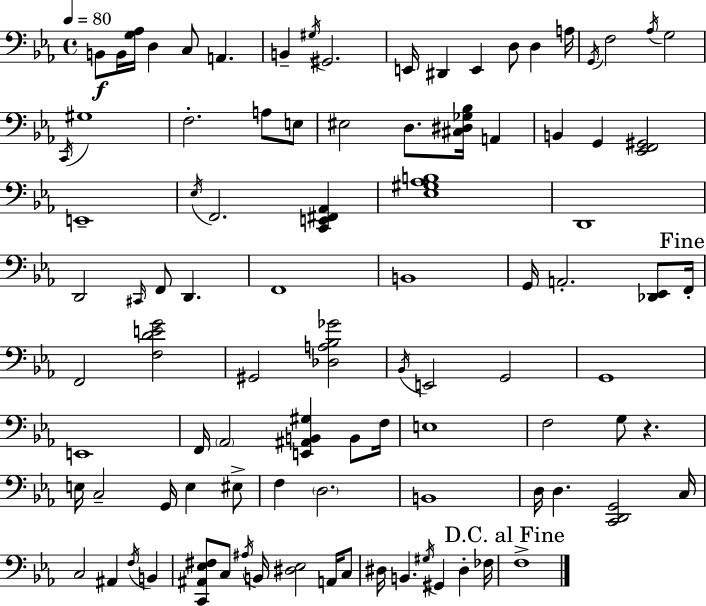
X:1
T:
M:C
L:1/8
Q:1/4=80
K:Cm clef=bass
!f!=B,, =B,,/2 [G,A,]/2 D,2 C, =A,,3 | !tenuto!=B,,2 {/^G,/2} ^G,,6 | =E,,/2 ^D,,2 =E,,2 =D, =D,2 =A,/2 | {/G,,/2} F,4 {/A,/2} G,4 |
{/C,,/2} ^G,8 | .F,6 =A, =E, | ^E,4 D,3/2 [^C,^D,_G,B,]/2 =A,,2 | =B,,2 G,,2 [E,,F,,^G,,]4 |
!tenuto!=E,,8 | {/E,/2} F,,6 [C,,=E,,^F,,A,,]2 | [E,^G,A,=B,]8 | D,,8 |
D,,4 {^C,,/2} F,, D,,3 | F,,8 | =B,,8 | G,,/2 .=A,,6 [_D,,E,,] .F,,/2 "^Fine"|
F,,4 [F,D=EG]4 | ^G,,4 [_D,=A,B,_G]4 | {/B,,/2} =E,,4 G,,4 | G,,8 |
=E,,8 | F,,/2 A,,4 [=E,,^A,,=B,,^G,]2 =B,, F,/2 | =E,8 | F,4 G, z3 |
=E,/2 !tenuto!C,4 G,,/2 =E,2 !accent!^E, | F,2 D,6 | =B,,8 | D,/2 D,3 [C,,D,,G,,]4 C,/2 |
C,4 ^A,,2 {/F,/2} =B,,2 | [C,,^A,,E,^F,] C, {/^A,/2} =B,,/2 [^D,E,]4 =A,,/2 C, | ^D,/2 =B,,3 {/^G,/2} ^G,,2 .^D,2 _F,/2 | !accent!F,8 "^D.C. al Fine"|]